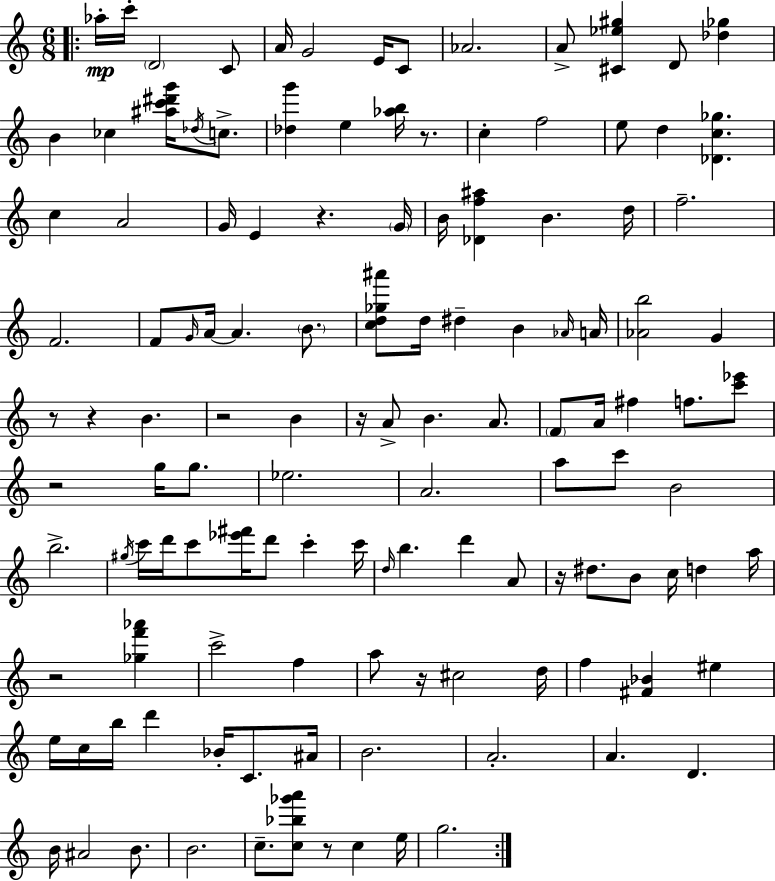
X:1
T:
M:6/8
L:1/8
K:Am
|: !mp!._a/2 .c'/2 D4 C | A/2 G4 E/2 C | _A6 | !accent!A [^C_e^g]2 D [_d_g]2 |
B2 _c2 [^a=c'^d'g']/2 {/_d/2} !accent!=c3/2 | [_dg']2 e2 [_ab]/2 z3/2 | .c2 f4 | e d2 [_Dc_g]3 |
c2 A4 | G/2 E2 z3 G/2 | B/2 [_Df^a]2 B3 =d/2 | !tenuto!f6 |
F6 | F {G/2} A/2- A3 B3/2 | [cd_g^a'] d/2 !tenuto!^d2 B2 {_A/2} =A/2 | [_Ab]4 G2 |
z z2 B3 | z4 B2 | z/2 !accent!A B3 A3/2 | F A/2 ^f2 =f3/2 [c'_e'] |
z4 g/2 g3/2 | _e6 | A6 | a c' B4 |
!accent!b6 | {/^g/2} c'/2 d'/2 c' [_e'^f']/2 d' .c'2 c'/2 | {d/2} b3 d'2 A | z/2 ^d3/2 B c/2 =d2 a/2 |
z4 [_gf'_a']2 | !accent!c'4 f2 | a z/2 ^c4 d/2 | f2 [^F_B]2 ^e2 |
e/2 c/2 b/2 d'2 ._B/2 C3/2 ^A/2 | B6 | .A6 | A3 D3 |
B/2 ^A4 B3/2 | B6 | !tenuto!c3/2 [c_b_g'a'] z c2 e/2 | g6 :|